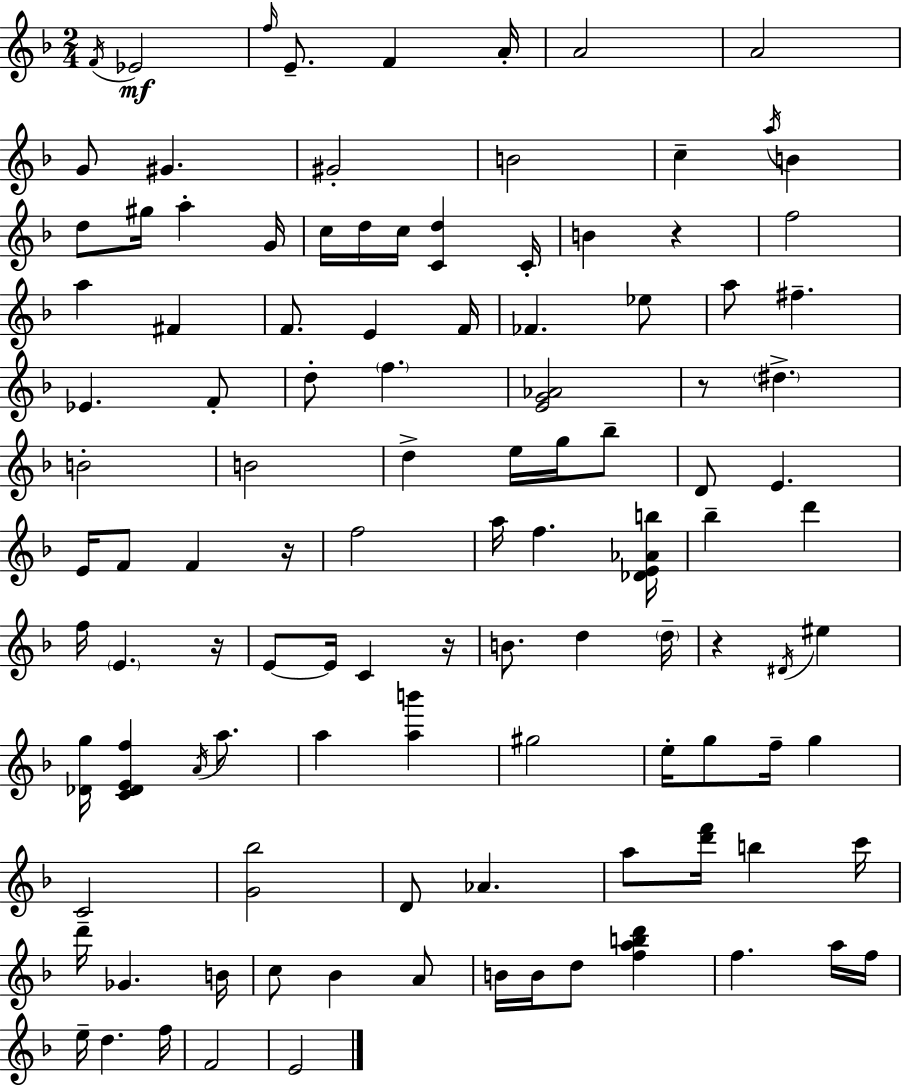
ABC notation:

X:1
T:
M:2/4
L:1/8
K:F
{/F/2} !mf!_E4 | {f/2} !tenuto!E3/2 F2 .A/2 | A4 | A4 |
G ^G3 | .^G4 | =B4 | !tenuto!c2 {/a/2} =B2 |
d ^g/2 .a2 =G/2 | c/2 d/2 c/2 [Cd]2 .C/2 | =B2 z2 | f4 |
a2 ^F2 | F3/2 E2 F/2 | _F3 _e | a !tenuto!^f3 |
_E3 .F | .d f3 | [EG_A]4 | z !accent!^d3 |
.=B4 | =B4 | !accent!d2 e/2 g/2 !tenuto!b | D E3 |
E/2 F F2 z/2 | f4 | a/2 f3 [_DE_A=b]/2 | !tenuto!b2 d'2 |
f/2 E3 z/2 | E- E/2 C2 z/2 | =B3/2 d2 !tenuto!d/2 | z2 {/^D/2} ^e2 |
[_Dg]/2 [C_DEf]2 {/A/2} a3/2 | a2 [a=b']2 | ^g4 | .e/2 g !tenuto!f/2 g2 |
C4 | [Gb]4 | D _A3 | a [d'f']/2 =b2 c'/2 |
!tenuto!d'/2 _G3 =B/2 | c B2 A | =B/2 =B/2 d [fa=bd']2 | f3 a/2 f/2 |
!tenuto!e/2 d3 f/2 | F4 | E4 |]